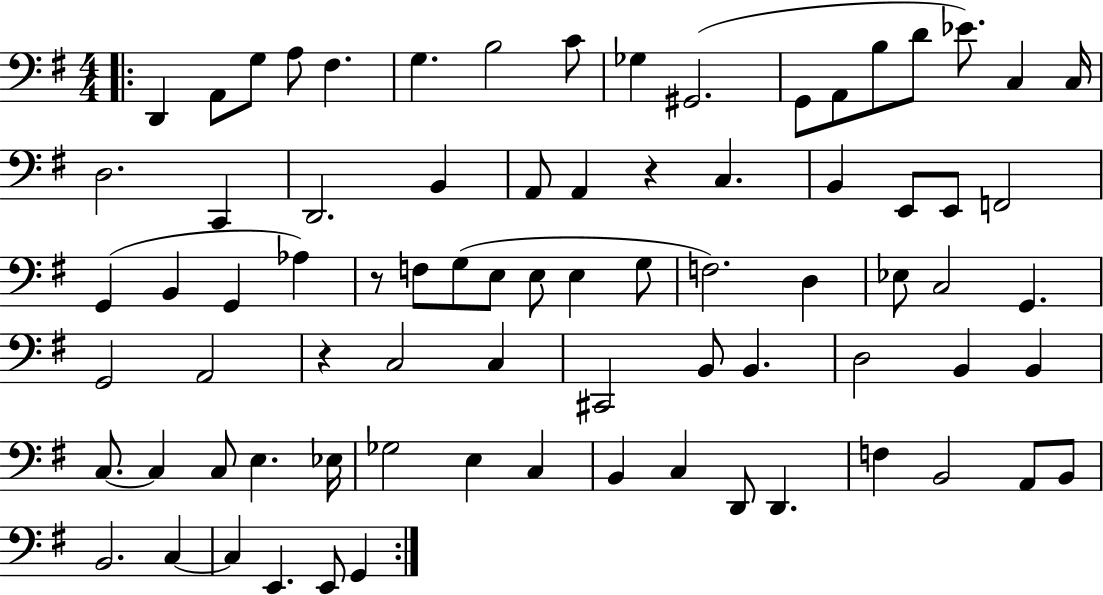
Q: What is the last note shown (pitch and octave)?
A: G2